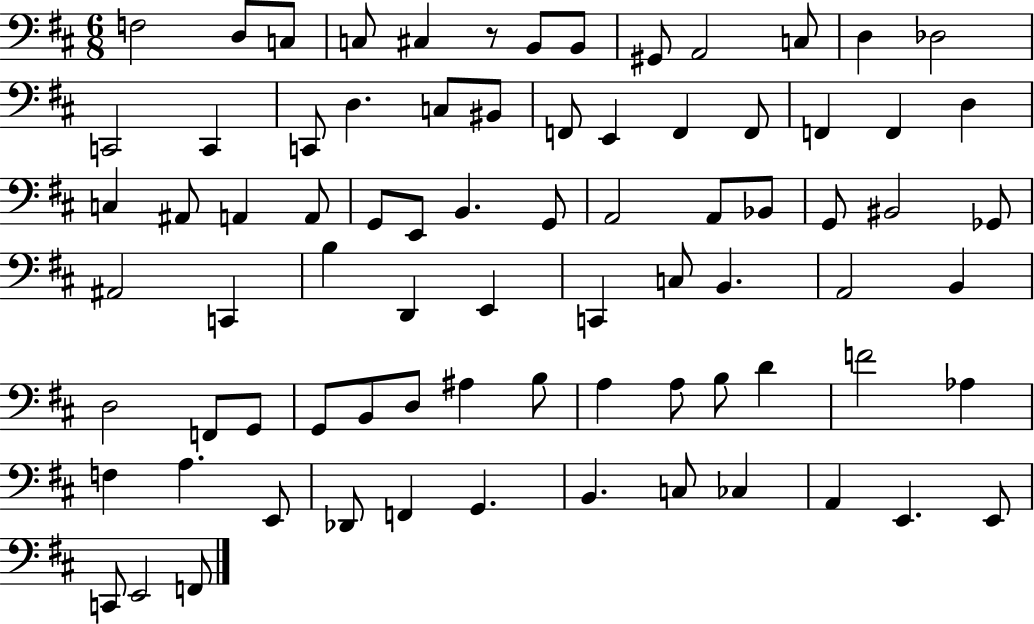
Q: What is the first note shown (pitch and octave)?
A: F3